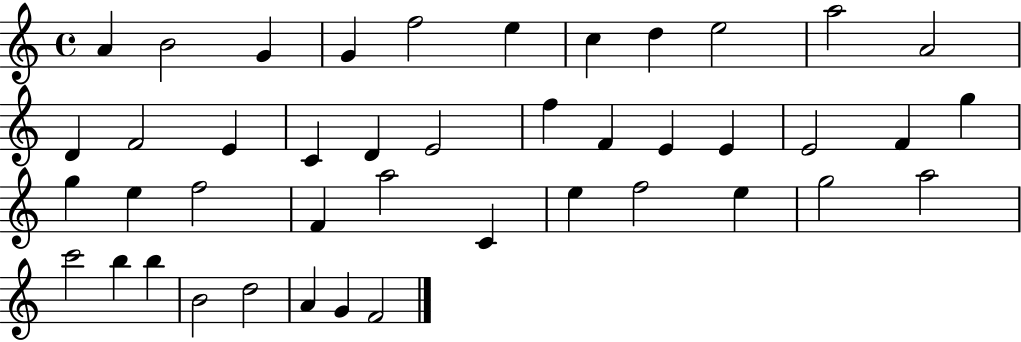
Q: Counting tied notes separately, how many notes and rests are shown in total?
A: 43